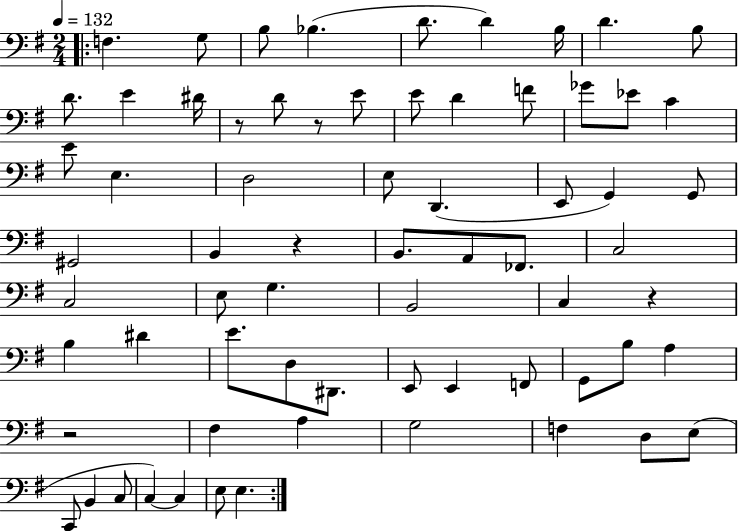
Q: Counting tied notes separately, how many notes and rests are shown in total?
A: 68